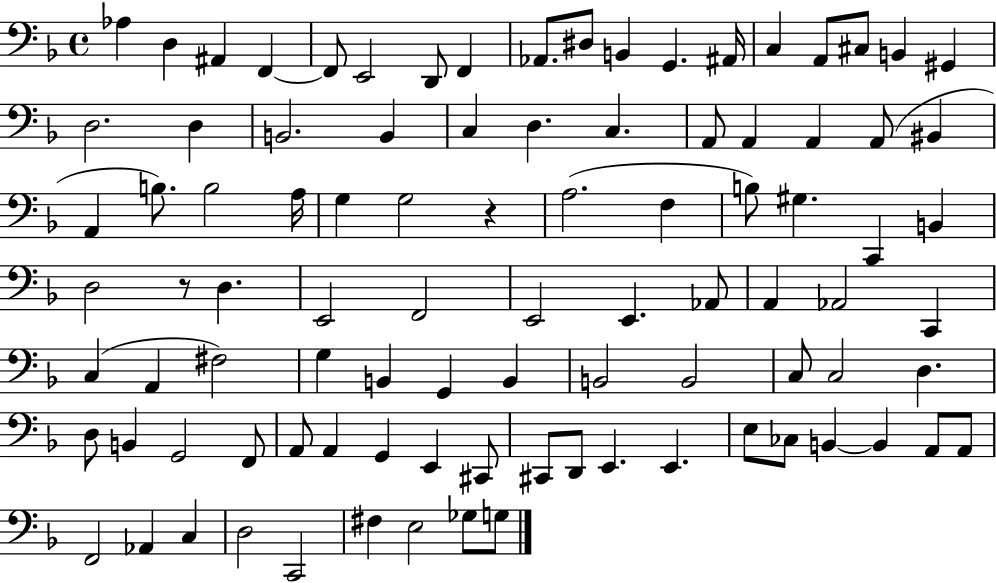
{
  \clef bass
  \time 4/4
  \defaultTimeSignature
  \key f \major
  aes4 d4 ais,4 f,4~ | f,8 e,2 d,8 f,4 | aes,8. dis8 b,4 g,4. ais,16 | c4 a,8 cis8 b,4 gis,4 | \break d2. d4 | b,2. b,4 | c4 d4. c4. | a,8 a,4 a,4 a,8( bis,4 | \break a,4 b8.) b2 a16 | g4 g2 r4 | a2.( f4 | b8) gis4. c,4 b,4 | \break d2 r8 d4. | e,2 f,2 | e,2 e,4. aes,8 | a,4 aes,2 c,4 | \break c4( a,4 fis2) | g4 b,4 g,4 b,4 | b,2 b,2 | c8 c2 d4. | \break d8 b,4 g,2 f,8 | a,8 a,4 g,4 e,4 cis,8 | cis,8 d,8 e,4. e,4. | e8 ces8 b,4~ b,4 a,8 a,8 | \break f,2 aes,4 c4 | d2 c,2 | fis4 e2 ges8 g8 | \bar "|."
}